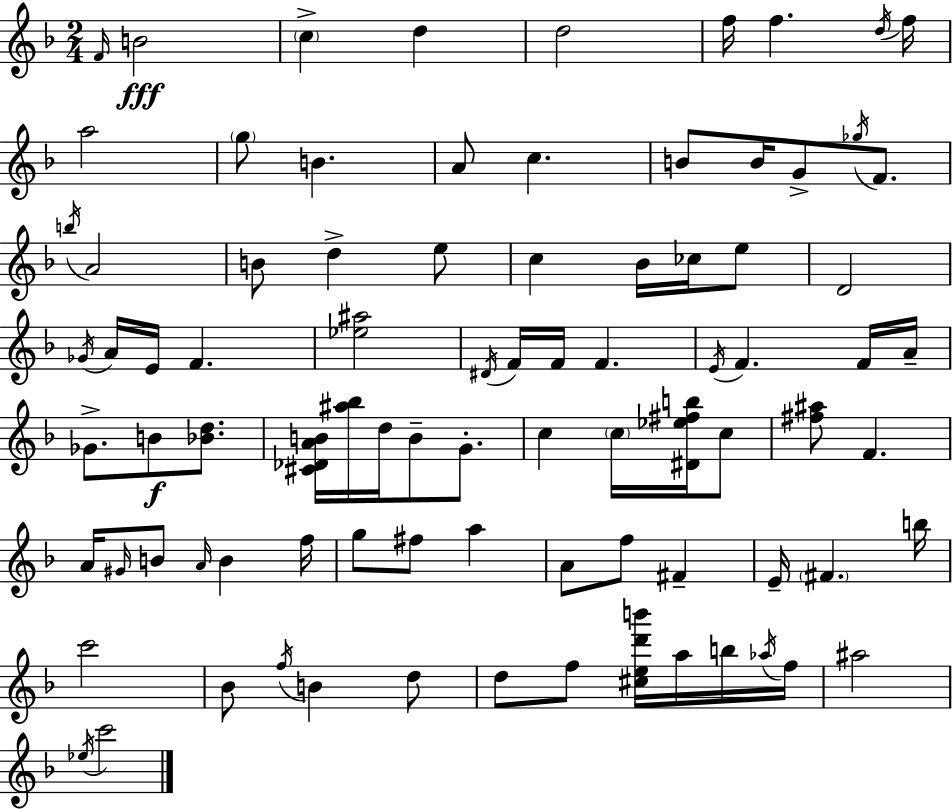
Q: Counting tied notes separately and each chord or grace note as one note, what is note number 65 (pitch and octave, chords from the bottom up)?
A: A5